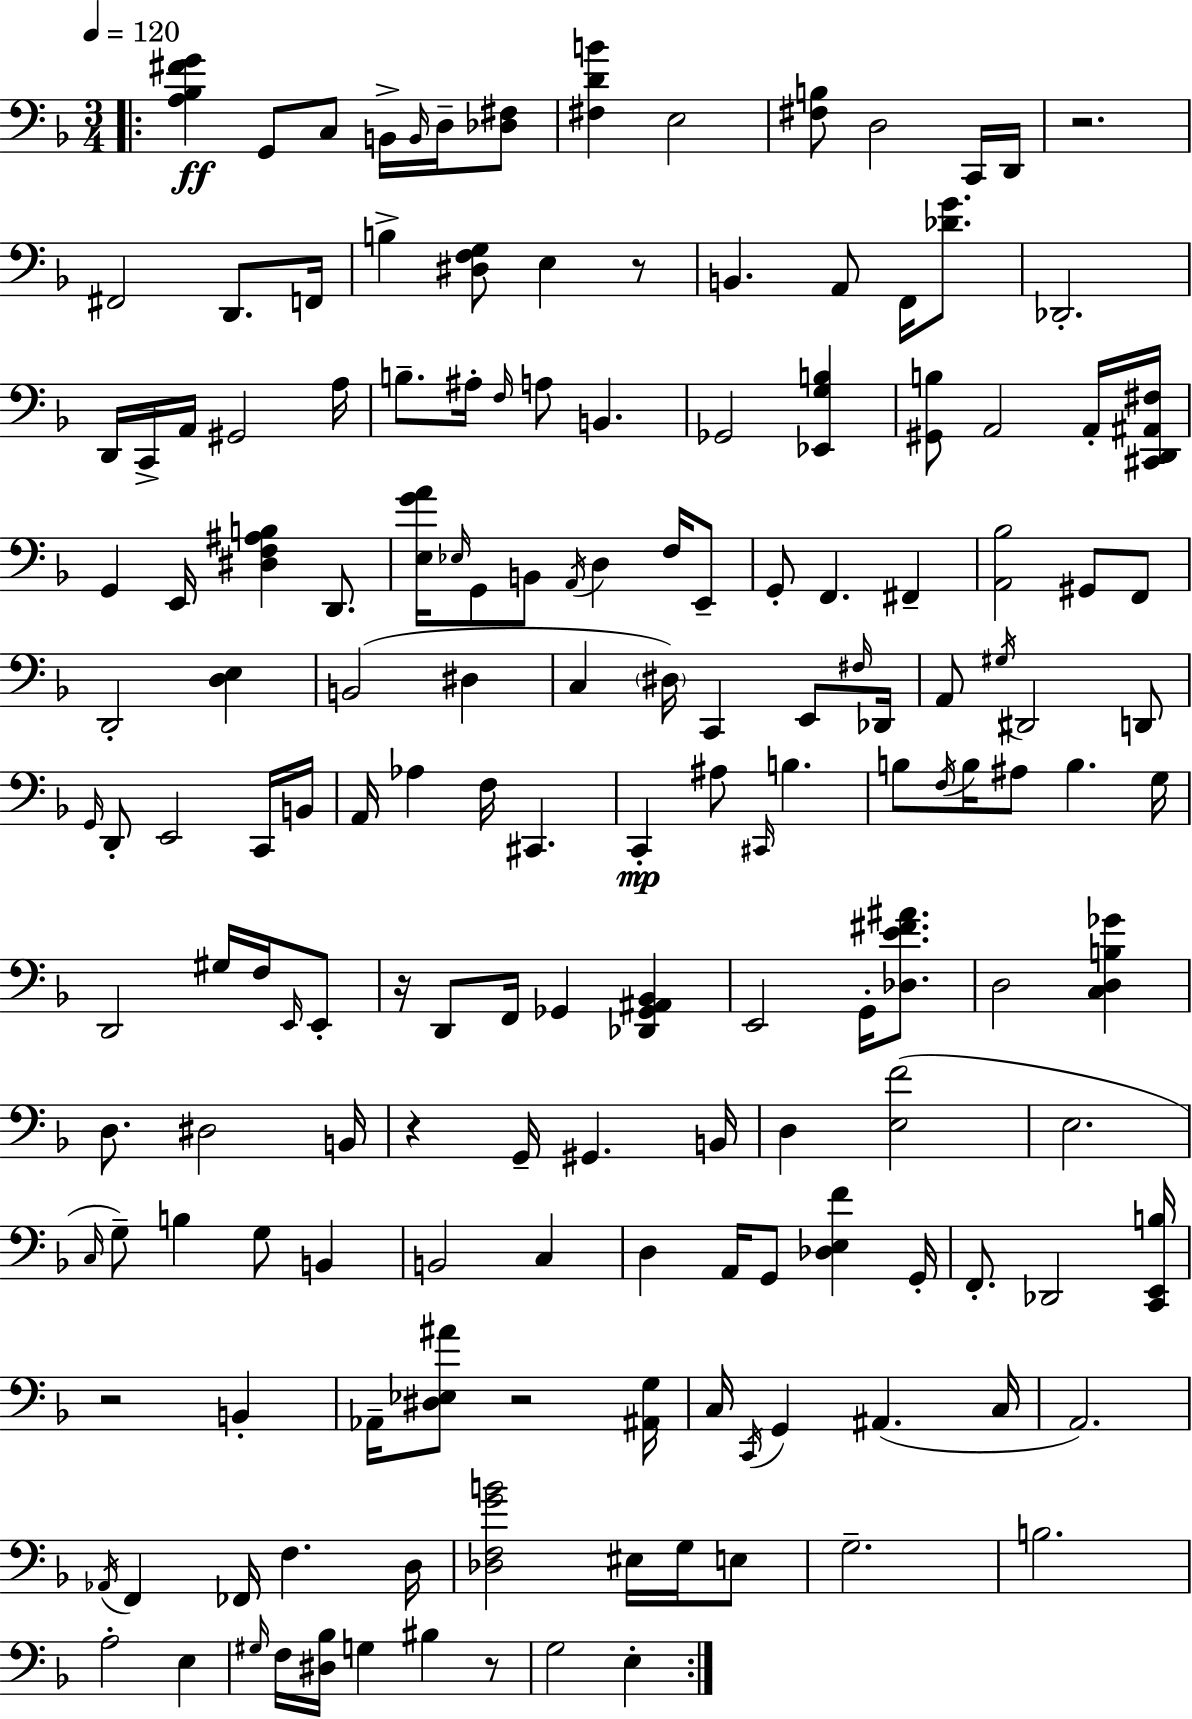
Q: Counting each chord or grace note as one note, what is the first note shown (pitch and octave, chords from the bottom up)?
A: [A3,Bb3,F#4,G4]